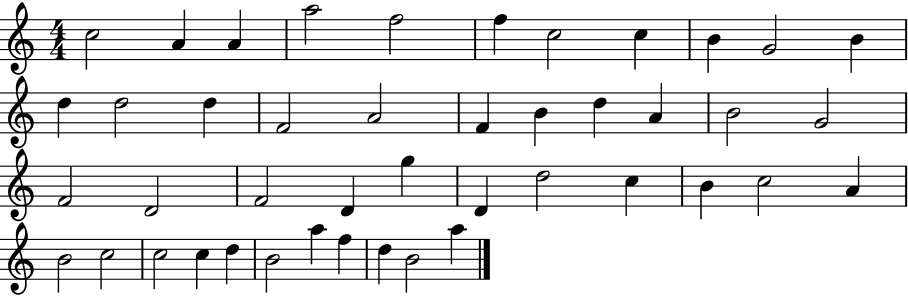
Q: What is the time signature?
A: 4/4